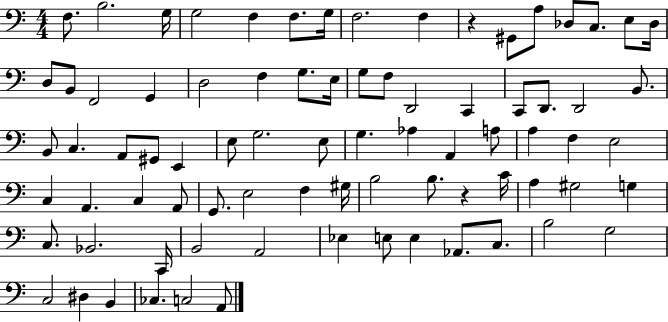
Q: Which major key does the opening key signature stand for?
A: C major